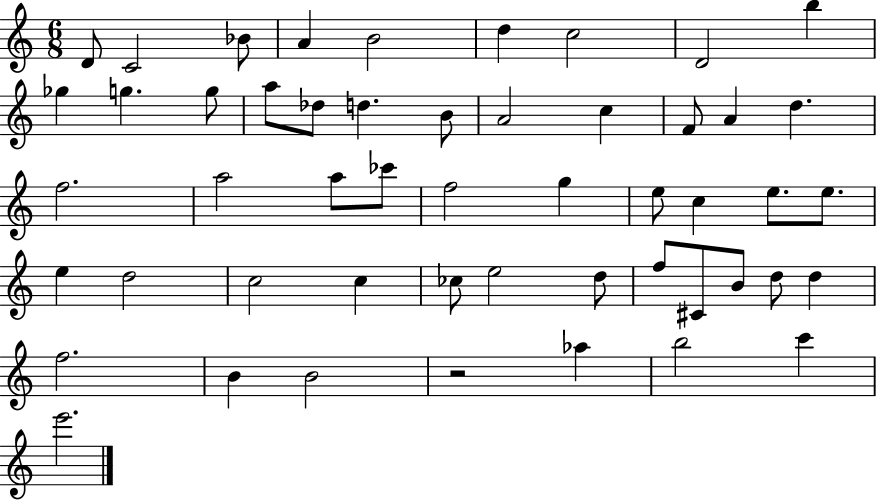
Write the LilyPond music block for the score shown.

{
  \clef treble
  \numericTimeSignature
  \time 6/8
  \key c \major
  d'8 c'2 bes'8 | a'4 b'2 | d''4 c''2 | d'2 b''4 | \break ges''4 g''4. g''8 | a''8 des''8 d''4. b'8 | a'2 c''4 | f'8 a'4 d''4. | \break f''2. | a''2 a''8 ces'''8 | f''2 g''4 | e''8 c''4 e''8. e''8. | \break e''4 d''2 | c''2 c''4 | ces''8 e''2 d''8 | f''8 cis'8 b'8 d''8 d''4 | \break f''2. | b'4 b'2 | r2 aes''4 | b''2 c'''4 | \break e'''2. | \bar "|."
}